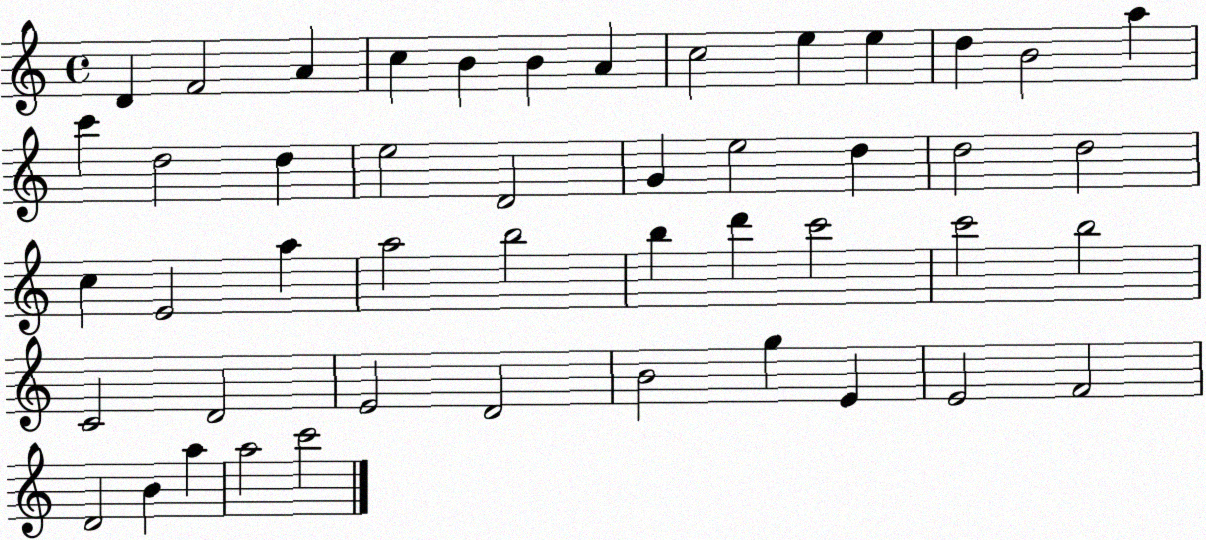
X:1
T:
M:C
L:1/8
K:C
D2 F4 A2 | c2 B2 B2 A2 | c4 e2 e2 | d2 B4 a2 |
c'2 d4 d2 | e4 D4 | G2 e4 d2 | d4 d4 |
c2 E4 a2 | a4 b4 | b2 d'2 c'4 | c'4 b4 |
C4 D4 | E4 D4 | B4 g2 E2 | E4 F4 |
D4 B2 a2 | a4 c'4 |]